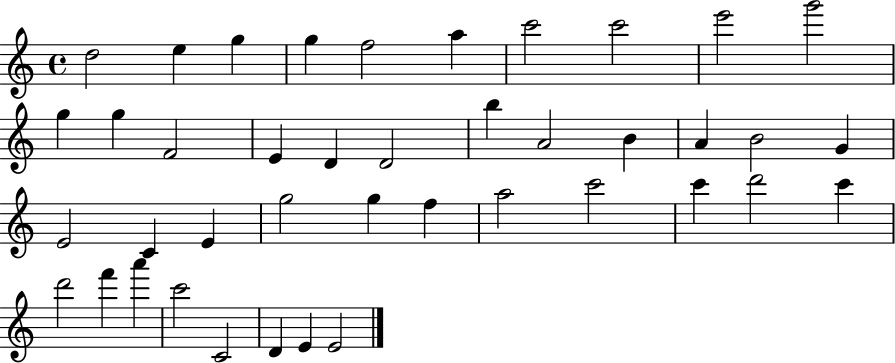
{
  \clef treble
  \time 4/4
  \defaultTimeSignature
  \key c \major
  d''2 e''4 g''4 | g''4 f''2 a''4 | c'''2 c'''2 | e'''2 g'''2 | \break g''4 g''4 f'2 | e'4 d'4 d'2 | b''4 a'2 b'4 | a'4 b'2 g'4 | \break e'2 c'4 e'4 | g''2 g''4 f''4 | a''2 c'''2 | c'''4 d'''2 c'''4 | \break d'''2 f'''4 a'''4 | c'''2 c'2 | d'4 e'4 e'2 | \bar "|."
}